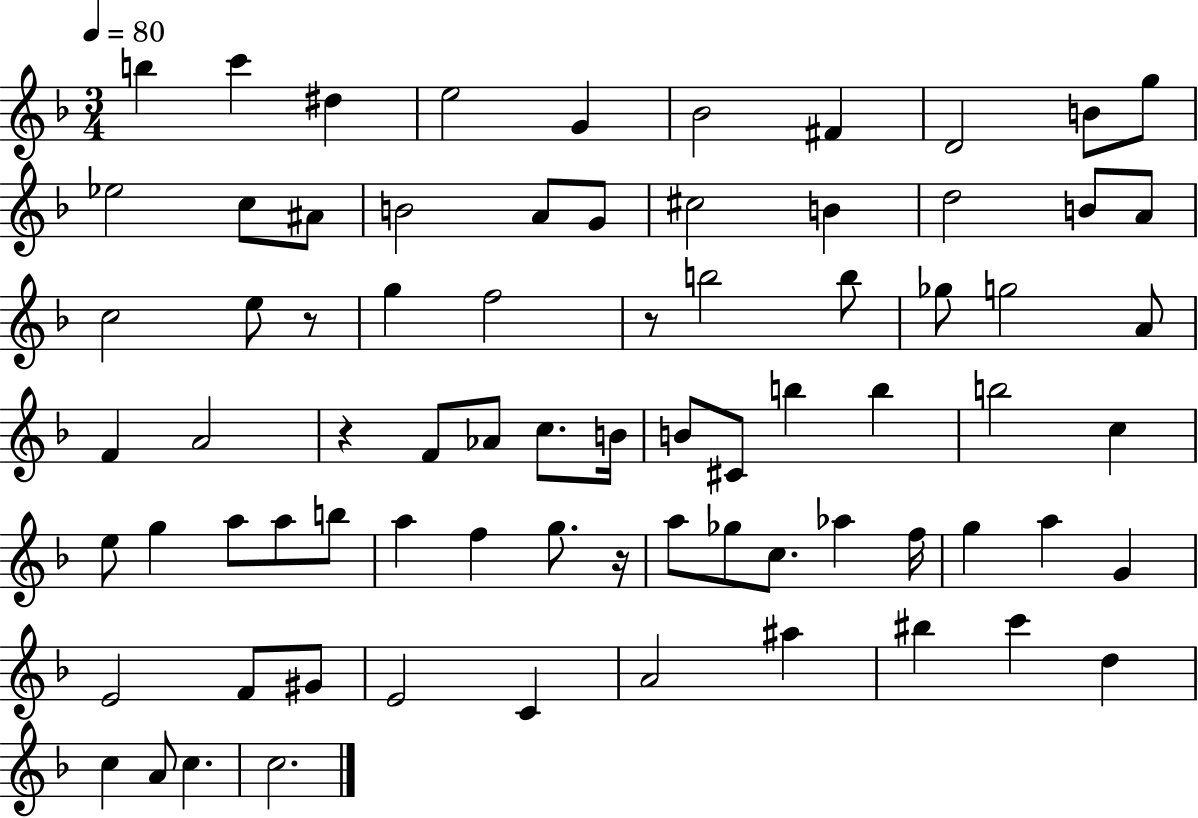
B5/q C6/q D#5/q E5/h G4/q Bb4/h F#4/q D4/h B4/e G5/e Eb5/h C5/e A#4/e B4/h A4/e G4/e C#5/h B4/q D5/h B4/e A4/e C5/h E5/e R/e G5/q F5/h R/e B5/h B5/e Gb5/e G5/h A4/e F4/q A4/h R/q F4/e Ab4/e C5/e. B4/s B4/e C#4/e B5/q B5/q B5/h C5/q E5/e G5/q A5/e A5/e B5/e A5/q F5/q G5/e. R/s A5/e Gb5/e C5/e. Ab5/q F5/s G5/q A5/q G4/q E4/h F4/e G#4/e E4/h C4/q A4/h A#5/q B#5/q C6/q D5/q C5/q A4/e C5/q. C5/h.